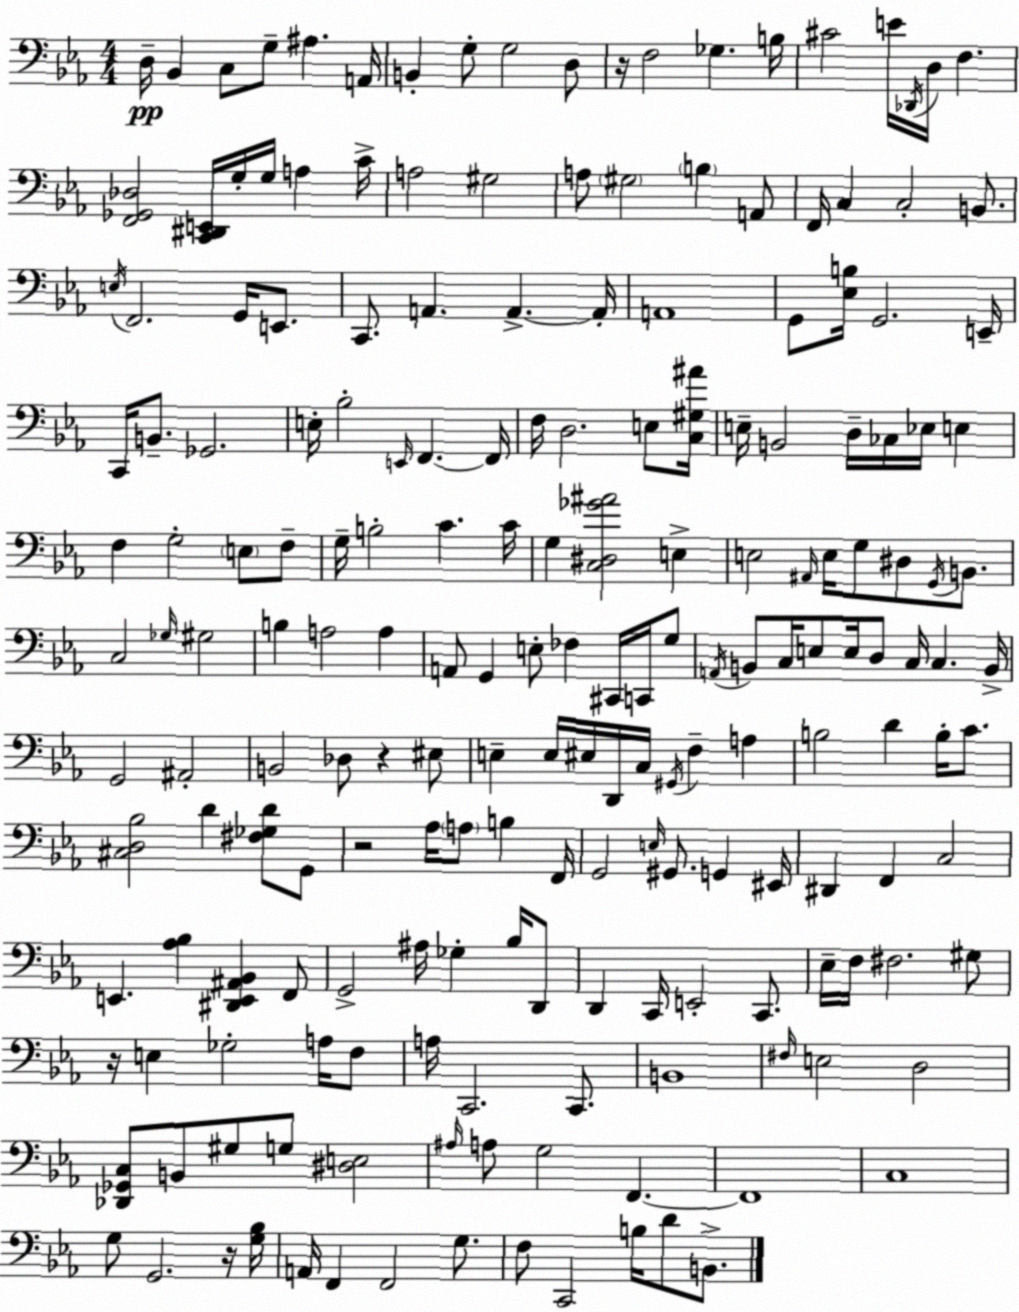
X:1
T:
M:4/4
L:1/8
K:Eb clef=bass
!pp!!tenuto!D,/2 B,,2 C, !tenuto!G, ^A,3 =A,,/2 | .=B,,2 .G, G,4 D, | z/2 F,4 _G,3 =B,/2 | ^C4 =E/2 {/_D,,/2} =D,/2 F,3 |
[F,,_G,,_D,]4 [C,,^D,,=E,,]/2 .=G,/2 =G,/2 =A,2 !accent!C/2 | =A,4 ^G,4 | =A, ^G,4 =B,2 =A,, | F,,/2 C,2 .C,4 =B,,3/2 |
{/=E,/2} F,,6 G,,/2 =E,,3/2 | C,,3/2 =A,,3 !accent!=A,,3- .=A,,/2 | =A,,8 | G,, [E,=B,]/2 G,,6 !tenuto!=E,,/2 |
C,,/2 !tenuto!=B,,3/2 _G,,6 | .=E,/2 .B,4 {=E,,/2} F,,3- F,,/2 | F,/2 D,6 =E, [C,^G,^A]/2 | !tenuto!=E,/2 =B,,4 !tenuto!D,/2 _C,/2 _E,/2 =E,2 |
F,2 .G,4 =E, !tenuto!F, | !tenuto!G,/2 .=B,4 C3 C/2 | G,2 [C,^D,_G^A]4 !accent!=E,2 | =E,4 {^A,,/2} =E,/2 G, ^D, {/G,,/2} =B,,3/2 |
C,4 {_G,/2} ^G,4 | =B,2 =A,4 =A,2 | =A,, G,,2 .=E, _F,2 ^C,,/2 =C,,/2 G, | {/=A,,/2} =B,, C,/2 =E, =E,/2 D, C,/2 C,3 !accent!=B,,/2 |
G,,4 .^A,,4 | =B,,4 _D, z2 ^E, | !tenuto!=E,2 =E,/2 ^E,/2 D,,/2 C,/2 {/^G,,/2} !tenuto!F,2 =A,2 | =B,4 D2 .=B,/2 C3/2 |
[^C,D,B,]4 D2 [^F,_G,D] =G,, | z4 A,/2 =A, =B,2 F,,/2 | G,,4 {=E,/2} ^G,,3/2 =G,,2 ^E,,/2 | ^D,,2 F,,2 C,4 |
=E,,3 [A,B,]2 [^D,,=E,,^A,,B,,]2 F,, | !accent!G,,4 ^A,/2 ._G,2 B,/2 D,, | D,,2 C,,/2 .=E,,4 C,,3/2 | !tenuto!E,/2 F,/2 ^F,6 ^G, |
z/2 =E,2 ._G,4 =A,/2 F, | =A,/2 C,,6 C,,3/2 | =B,,8 | {^F,/2} =E,4 D,4 |
[_D,,_G,,C,] =B,, ^G, =G, [^D,=E,]4 | {^A,/2} =A, G,4 F,,3- | F,,8 | C,8 |
G, G,,6 z/2 [G,B,]/2 | =A,,/2 F,,2 F,,4 G,3/2 | F, C,,4 =B,/2 D !accent!=B,,3/2 |]